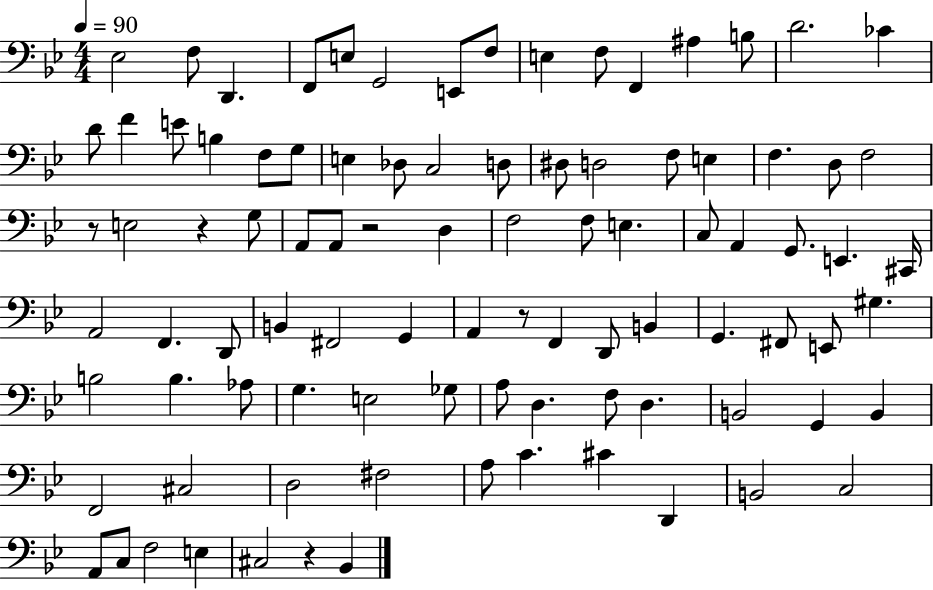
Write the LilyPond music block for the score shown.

{
  \clef bass
  \numericTimeSignature
  \time 4/4
  \key bes \major
  \tempo 4 = 90
  ees2 f8 d,4. | f,8 e8 g,2 e,8 f8 | e4 f8 f,4 ais4 b8 | d'2. ces'4 | \break d'8 f'4 e'8 b4 f8 g8 | e4 des8 c2 d8 | dis8 d2 f8 e4 | f4. d8 f2 | \break r8 e2 r4 g8 | a,8 a,8 r2 d4 | f2 f8 e4. | c8 a,4 g,8. e,4. cis,16 | \break a,2 f,4. d,8 | b,4 fis,2 g,4 | a,4 r8 f,4 d,8 b,4 | g,4. fis,8 e,8 gis4. | \break b2 b4. aes8 | g4. e2 ges8 | a8 d4. f8 d4. | b,2 g,4 b,4 | \break f,2 cis2 | d2 fis2 | a8 c'4. cis'4 d,4 | b,2 c2 | \break a,8 c8 f2 e4 | cis2 r4 bes,4 | \bar "|."
}